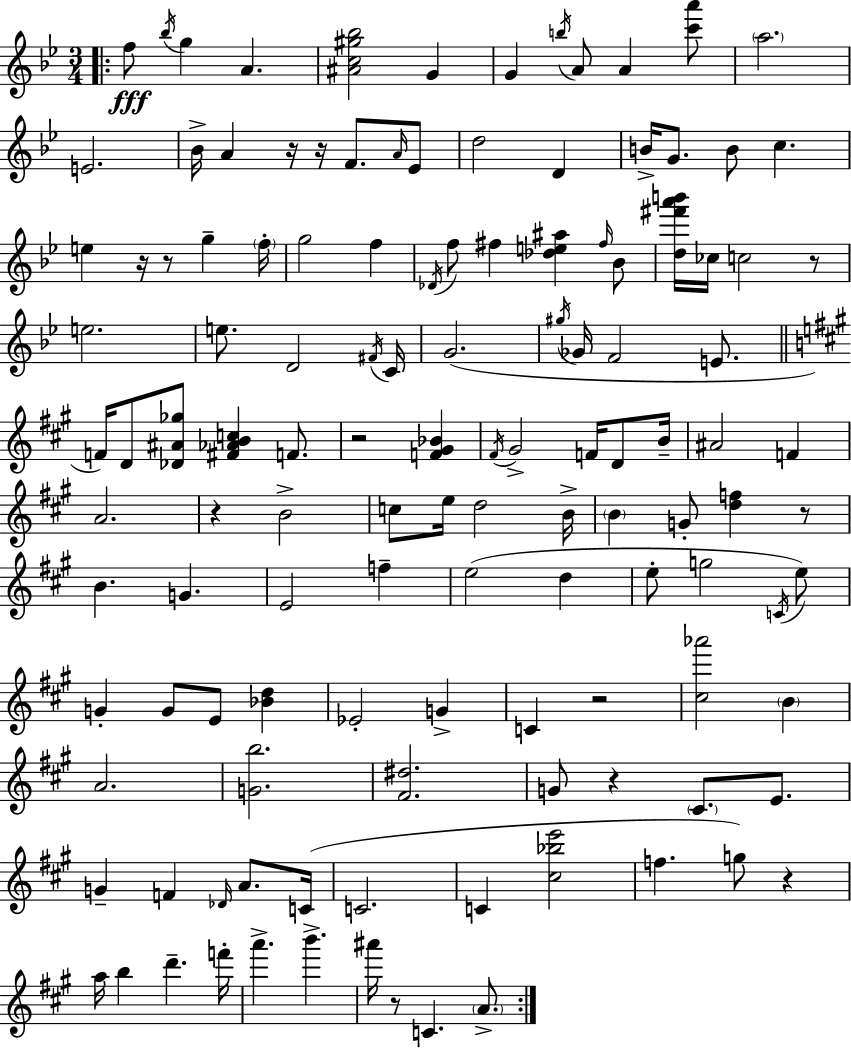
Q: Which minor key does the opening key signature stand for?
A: G minor